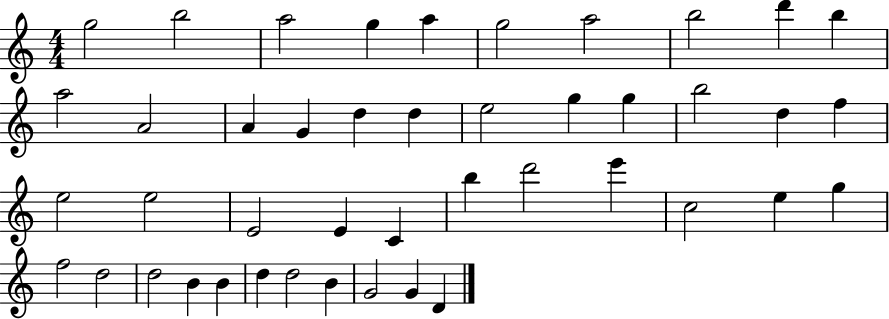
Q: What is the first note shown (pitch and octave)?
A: G5